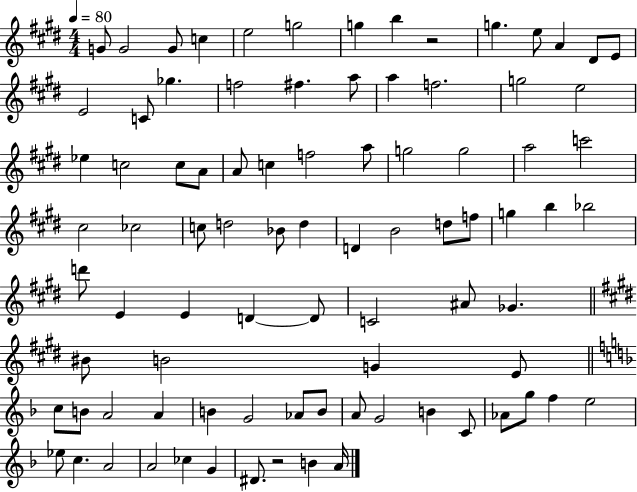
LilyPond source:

{
  \clef treble
  \numericTimeSignature
  \time 4/4
  \key e \major
  \tempo 4 = 80
  g'8 g'2 g'8 c''4 | e''2 g''2 | g''4 b''4 r2 | g''4. e''8 a'4 dis'8 e'8 | \break e'2 c'8 ges''4. | f''2 fis''4. a''8 | a''4 f''2. | g''2 e''2 | \break ees''4 c''2 c''8 a'8 | a'8 c''4 f''2 a''8 | g''2 g''2 | a''2 c'''2 | \break cis''2 ces''2 | c''8 d''2 bes'8 d''4 | d'4 b'2 d''8 f''8 | g''4 b''4 bes''2 | \break d'''8 e'4 e'4 d'4~ d'8 | c'2 ais'8 ges'4. | \bar "||" \break \key e \major bis'8 b'2 g'4 e'8 | \bar "||" \break \key f \major c''8 b'8 a'2 a'4 | b'4 g'2 aes'8 b'8 | a'8 g'2 b'4 c'8 | aes'8 g''8 f''4 e''2 | \break ees''8 c''4. a'2 | a'2 ces''4 g'4 | dis'8. r2 b'4 a'16 | \bar "|."
}